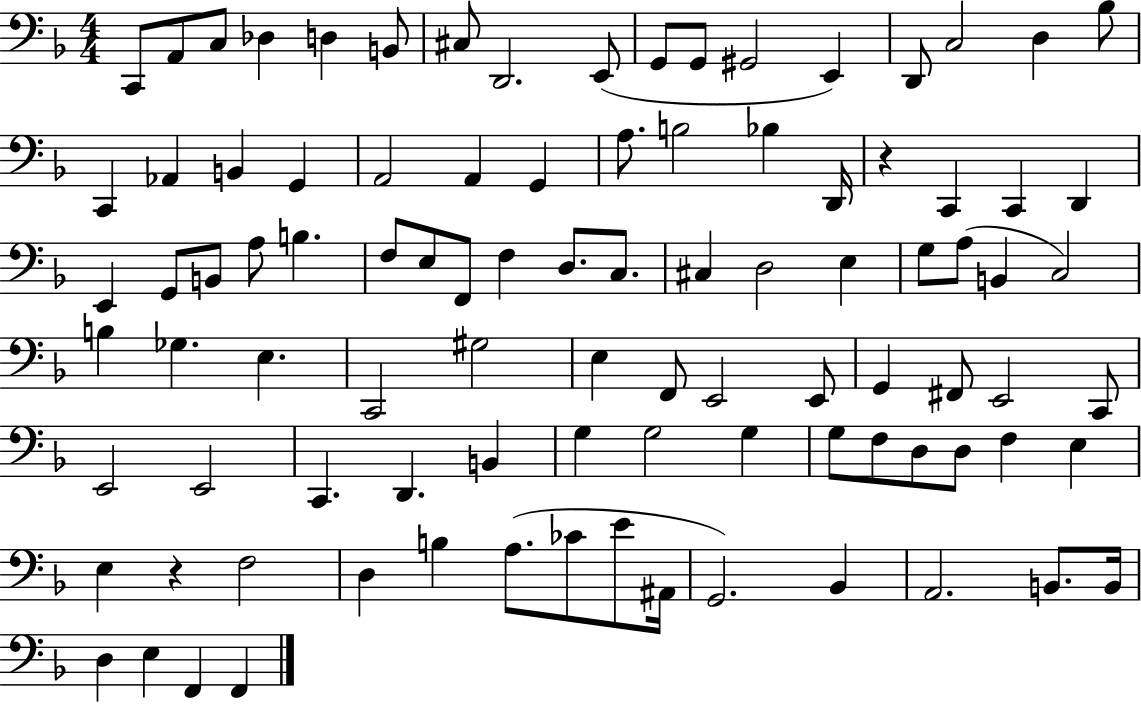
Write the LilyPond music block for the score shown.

{
  \clef bass
  \numericTimeSignature
  \time 4/4
  \key f \major
  c,8 a,8 c8 des4 d4 b,8 | cis8 d,2. e,8( | g,8 g,8 gis,2 e,4) | d,8 c2 d4 bes8 | \break c,4 aes,4 b,4 g,4 | a,2 a,4 g,4 | a8. b2 bes4 d,16 | r4 c,4 c,4 d,4 | \break e,4 g,8 b,8 a8 b4. | f8 e8 f,8 f4 d8. c8. | cis4 d2 e4 | g8 a8( b,4 c2) | \break b4 ges4. e4. | c,2 gis2 | e4 f,8 e,2 e,8 | g,4 fis,8 e,2 c,8 | \break e,2 e,2 | c,4. d,4. b,4 | g4 g2 g4 | g8 f8 d8 d8 f4 e4 | \break e4 r4 f2 | d4 b4 a8.( ces'8 e'8 ais,16 | g,2.) bes,4 | a,2. b,8. b,16 | \break d4 e4 f,4 f,4 | \bar "|."
}